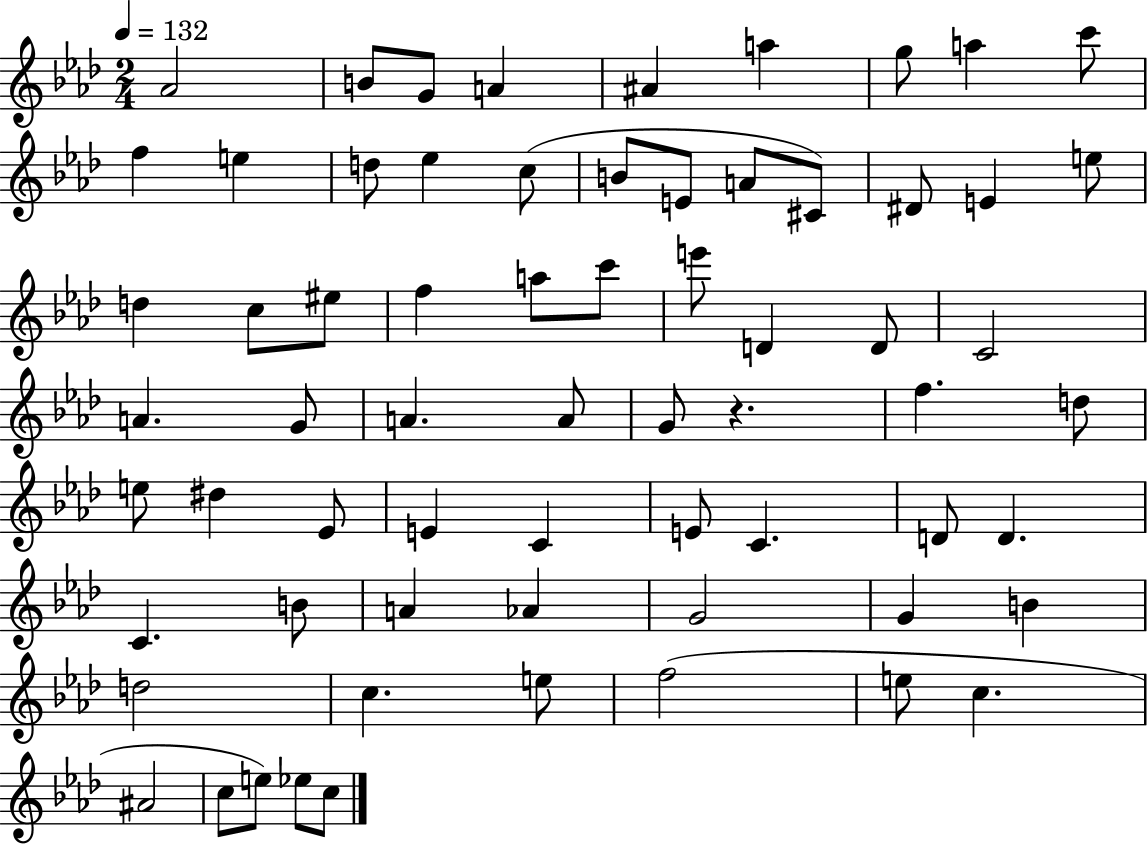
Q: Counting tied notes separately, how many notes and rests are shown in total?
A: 66